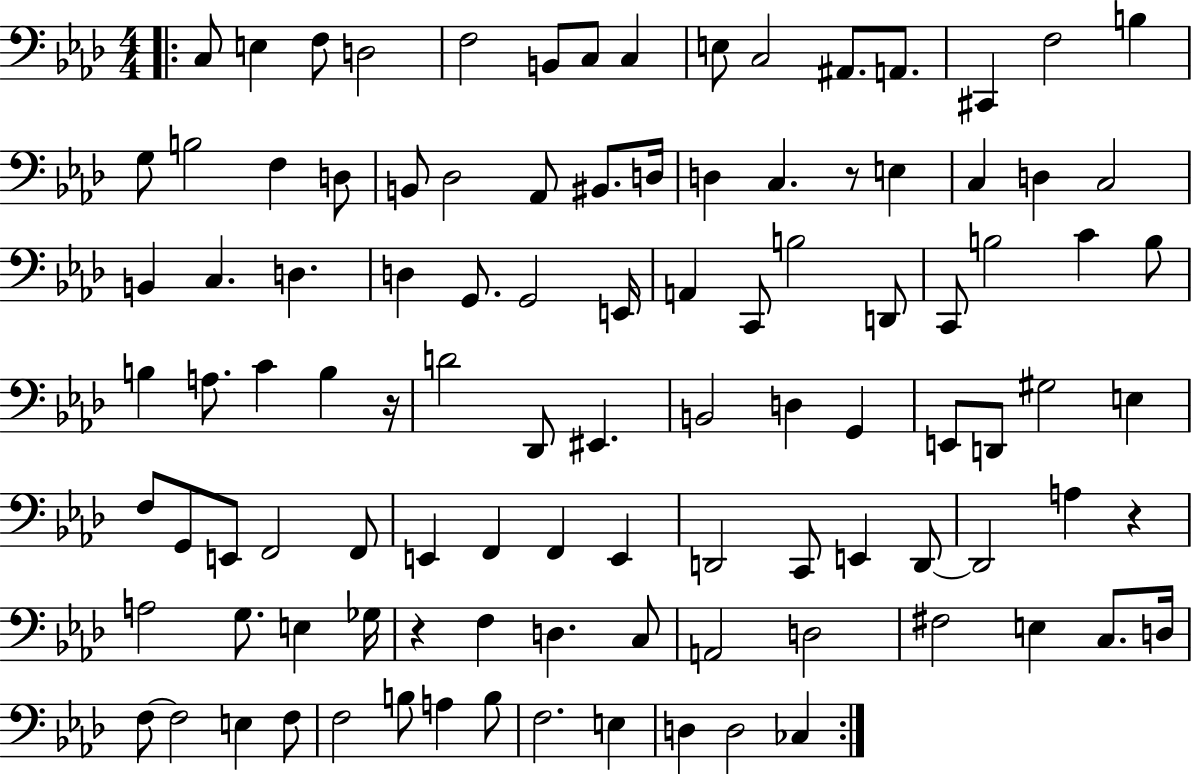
X:1
T:
M:4/4
L:1/8
K:Ab clef=bass
|: C, =E,2 F, =D,4 | F,4 =B,, C, C,2 | =E, C,4 ^A,,3/2 =A,,3/2 | ^C,,2 F,4 =B,2 |
G, =B,4 F,2 =D, | =B,, D,4 A,, ^B,,3/2 =D,/2 | =D,2 C,3 z =E,2 | C,2 =D,2 C,4 |
=B,,2 C,3 =D,3 | =D,2 G,,3/2 G,,4 =E,,/2 | =A,,2 C,, =B,4 =D,, | C,, =B,4 C2 =B, |
=B,2 =A,3/2 C2 =B,2 z/2 | =D4 _D,, ^E,,3 | =B,,4 =D,2 G,,2 | =E,, =D,, ^G,4 =E,2 |
F, G,, =E,, F,,4 F,, | =E,,2 F,,2 F,,2 =E,,2 | =D,,4 C,, =E,,2 =D,,- | =D,,4 =A,2 z2 |
=A,4 G,3/2 =E,2 _G,/2 | z2 F,2 =D,3 C, | =A,,4 =D,4 | ^F,4 =E,2 C,3/2 =D,/2 |
F,- F,4 =E,2 F, | F,4 =B, =A,2 =B, | F,6 =E,2 | =D,2 =D,4 _C,2 :|